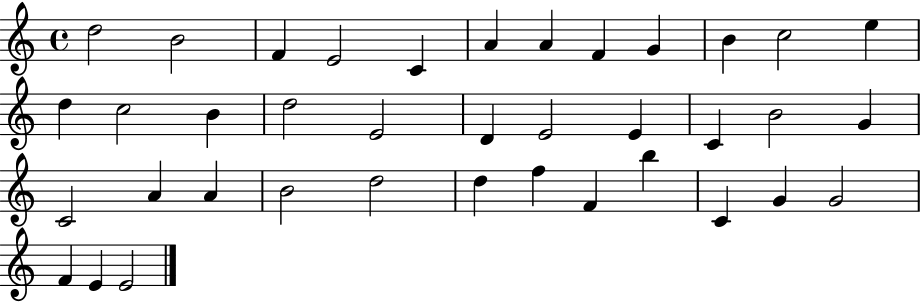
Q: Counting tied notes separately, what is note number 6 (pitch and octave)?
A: A4